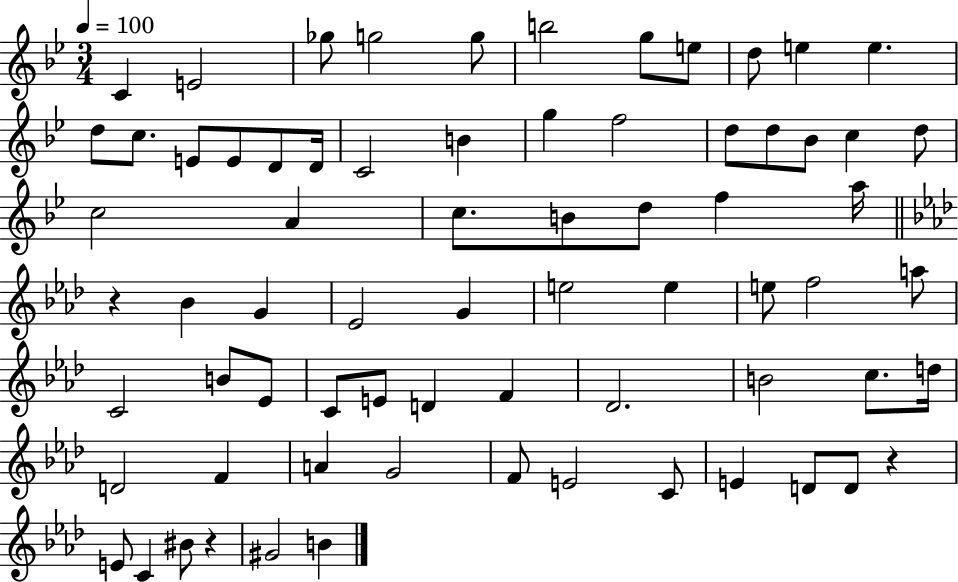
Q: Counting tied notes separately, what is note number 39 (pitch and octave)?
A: E5